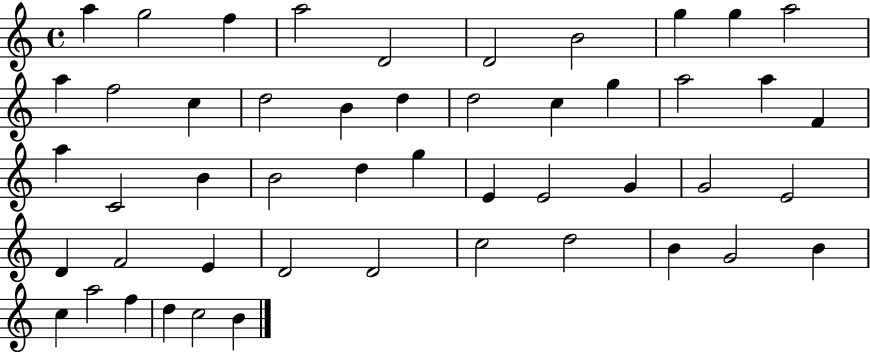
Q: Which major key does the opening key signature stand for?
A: C major